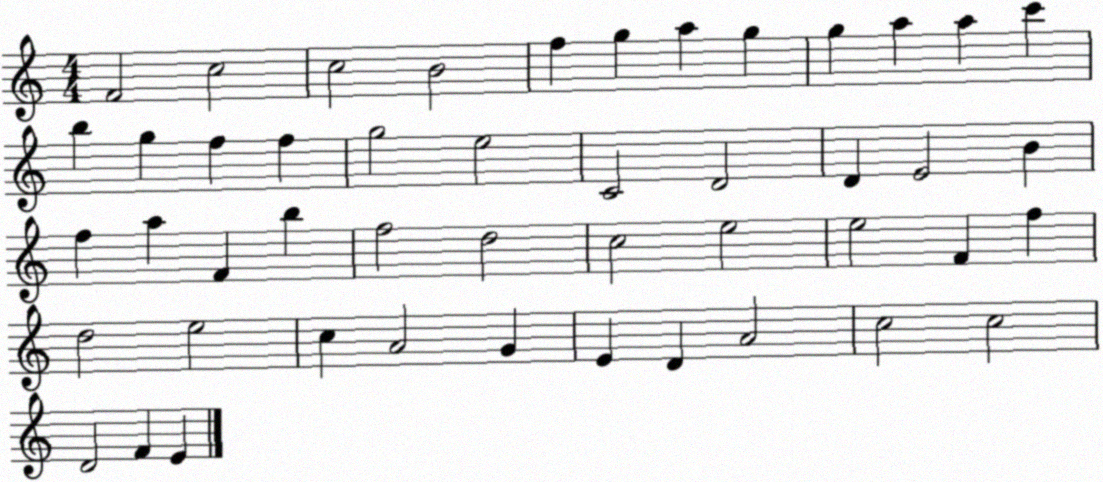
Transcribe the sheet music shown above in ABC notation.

X:1
T:
M:4/4
L:1/8
K:C
F4 c4 | c4 B4 | f2 g2 a2 g2 | g2 a2 a2 c'2 |
b2 g2 f2 f2 | g4 e4 | C4 D4 | D2 E4 B2 |
f2 a2 F2 b2 | f4 d4 | c4 e4 | e4 F2 f2 |
d4 e4 | c2 A4 G2 | E2 D2 A4 | c4 c4 |
D4 F2 E2 |]